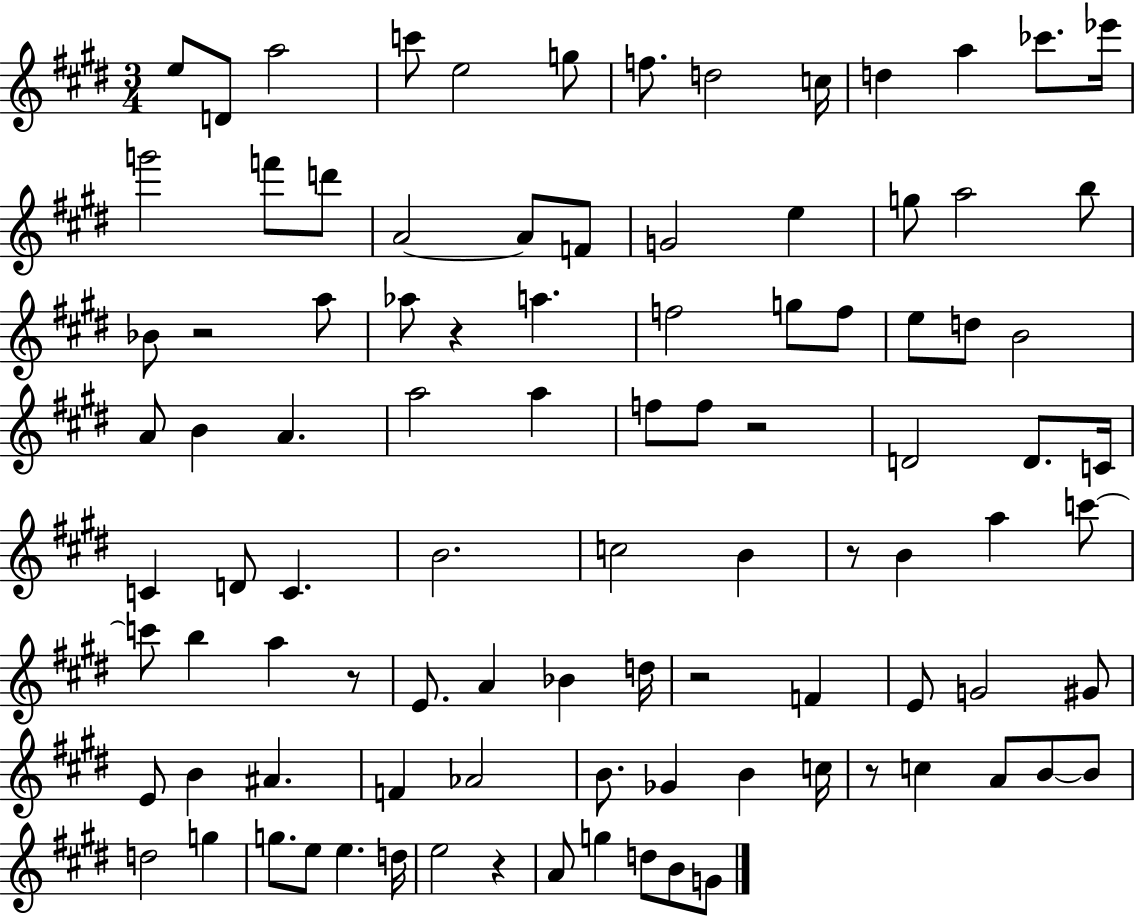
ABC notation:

X:1
T:
M:3/4
L:1/8
K:E
e =D a4 | =c' e4 =g | =f3/2 =d4 =c/2 | =d2 a2 _c'3/2 _e'/2 |
=g'4 =f' =d' | A4- A =F | =G4 e2 | =g a4 b |
_B z4 a | _a z2 =a3 | =f4 =g =f | e =d B4 |
A B2 A3 | a4 a2 | =f =f z4 | =D4 =D3/2 =C/2 |
=C2 =D =C3 | B6 | =c4 B2 | z B2 a2 =c'- |
=c' b2 a2 z | E3/2 A2 _B2 =d/2 | z4 =F2 | E =G4 ^G |
E B2 ^A3 | =F2 _A4 | B3/2 _G2 B2 =c/2 | z =c2 A B- B |
=d4 =g2 | =g3/2 e e3 =d/2 | e4 z2 | A =g2 =d B =G |]